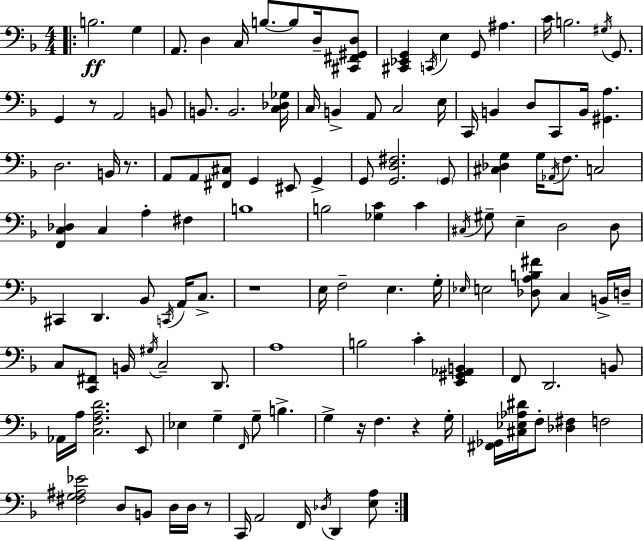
{
  \clef bass
  \numericTimeSignature
  \time 4/4
  \key f \major
  \repeat volta 2 { \bar ".|:" b2.\ff g4 | a,8. d4 c16 b8.~ b8 d16-- <cis, fis, gis, d>8 | <cis, ees, g,>4 \acciaccatura { c,16 } e4 g,8 ais4. | c'16 b2. \acciaccatura { gis16 } g,8. | \break g,4 r8 a,2 b,8 | b,8. b,2. <c des ges>16 | c16 b,4-> a,8 c2 e16 | c,16 b,4 d8 c,8 b,16 <gis, a>4. | \break d2. b,16 r8. | a,8 a,8 <fis, cis>8 g,4 eis,8 g,4-> | g,8 <g, d fis>2. \parenthesize g,8 | <cis des g>4 g16 \acciaccatura { aes,16 } f8. c2 | \break <f, c des>4 c4 a4-. fis4 | b1 | b2 <ges c'>4 c'4 | \acciaccatura { cis16 } gis8-- e4-- d2 d8 | \break cis,4 d,4. bes,8 \acciaccatura { c,16 } a,16 c8.-> | r1 | e16 f2-- e4. g16-. | \grace { ees16 } e2 <des a b fis'>8 c4 b,16-> d16-- | \break c8 <c, fis,>8 b,16 \acciaccatura { gis16 } c2-- d,8. | a1 | b2 c'4-. <e, gis, aes, b,>4 | f,8 d,2. b,8 | \break aes,16 a16 <c f a d'>2. e,8 | ees4 g4-- \grace { f,16 } g8-- b4.-> | g4-> r16 f4. r4 g16-. | <fis, ges,>16 <cis ees aes dis'>16 f8-. <des fis>4 f2 | \break <fis g ais ees'>2 d8 b,8 d16 d16 r8 | c,16 a,2 f,16 \acciaccatura { des16 } d,4 <e a>8 | }
}